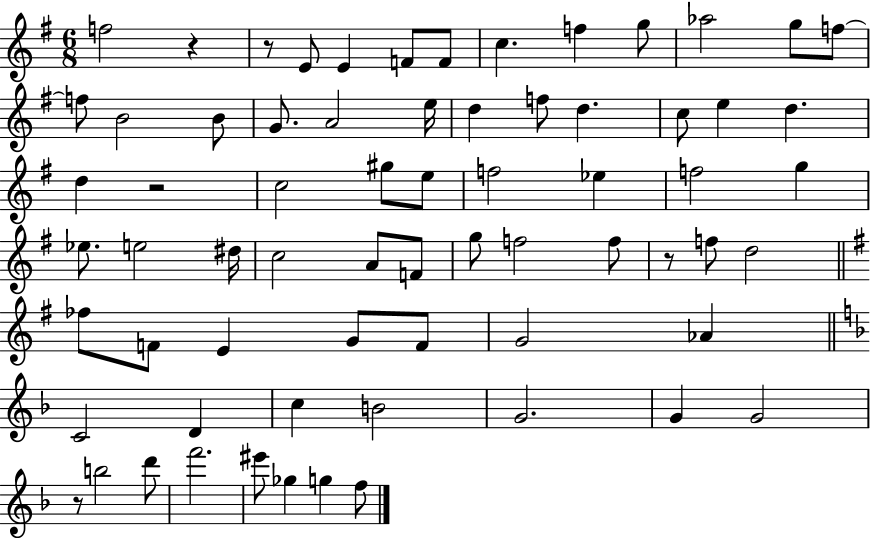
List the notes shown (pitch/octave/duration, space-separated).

F5/h R/q R/e E4/e E4/q F4/e F4/e C5/q. F5/q G5/e Ab5/h G5/e F5/e F5/e B4/h B4/e G4/e. A4/h E5/s D5/q F5/e D5/q. C5/e E5/q D5/q. D5/q R/h C5/h G#5/e E5/e F5/h Eb5/q F5/h G5/q Eb5/e. E5/h D#5/s C5/h A4/e F4/e G5/e F5/h F5/e R/e F5/e D5/h Fb5/e F4/e E4/q G4/e F4/e G4/h Ab4/q C4/h D4/q C5/q B4/h G4/h. G4/q G4/h R/e B5/h D6/e F6/h. E#6/e Gb5/q G5/q F5/e